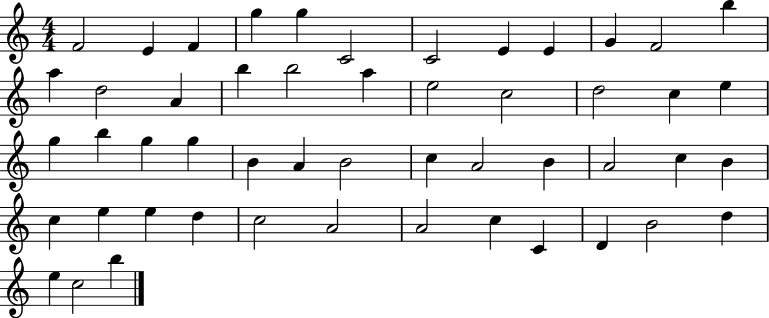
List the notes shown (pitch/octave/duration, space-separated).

F4/h E4/q F4/q G5/q G5/q C4/h C4/h E4/q E4/q G4/q F4/h B5/q A5/q D5/h A4/q B5/q B5/h A5/q E5/h C5/h D5/h C5/q E5/q G5/q B5/q G5/q G5/q B4/q A4/q B4/h C5/q A4/h B4/q A4/h C5/q B4/q C5/q E5/q E5/q D5/q C5/h A4/h A4/h C5/q C4/q D4/q B4/h D5/q E5/q C5/h B5/q